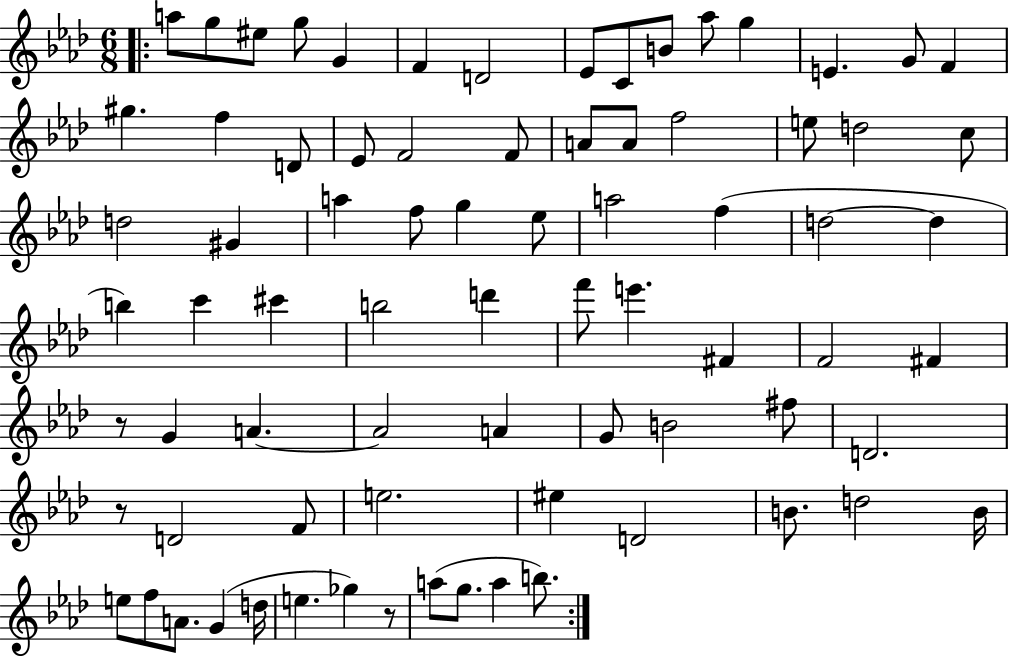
A5/e G5/e E#5/e G5/e G4/q F4/q D4/h Eb4/e C4/e B4/e Ab5/e G5/q E4/q. G4/e F4/q G#5/q. F5/q D4/e Eb4/e F4/h F4/e A4/e A4/e F5/h E5/e D5/h C5/e D5/h G#4/q A5/q F5/e G5/q Eb5/e A5/h F5/q D5/h D5/q B5/q C6/q C#6/q B5/h D6/q F6/e E6/q. F#4/q F4/h F#4/q R/e G4/q A4/q. A4/h A4/q G4/e B4/h F#5/e D4/h. R/e D4/h F4/e E5/h. E#5/q D4/h B4/e. D5/h B4/s E5/e F5/e A4/e. G4/q D5/s E5/q. Gb5/q R/e A5/e G5/e. A5/q B5/e.